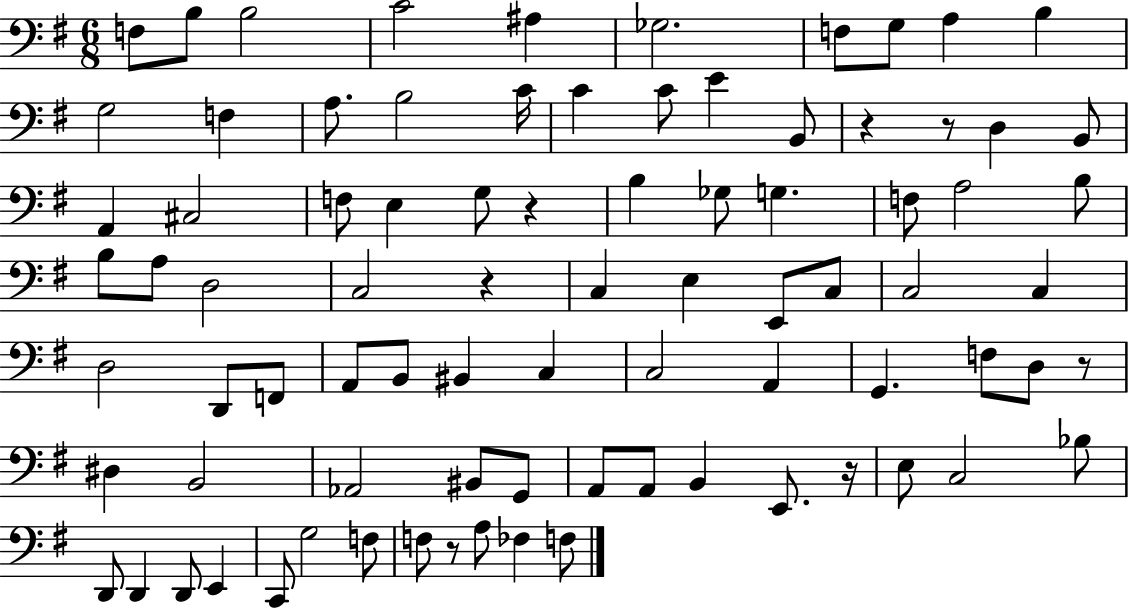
{
  \clef bass
  \numericTimeSignature
  \time 6/8
  \key g \major
  f8 b8 b2 | c'2 ais4 | ges2. | f8 g8 a4 b4 | \break g2 f4 | a8. b2 c'16 | c'4 c'8 e'4 b,8 | r4 r8 d4 b,8 | \break a,4 cis2 | f8 e4 g8 r4 | b4 ges8 g4. | f8 a2 b8 | \break b8 a8 d2 | c2 r4 | c4 e4 e,8 c8 | c2 c4 | \break d2 d,8 f,8 | a,8 b,8 bis,4 c4 | c2 a,4 | g,4. f8 d8 r8 | \break dis4 b,2 | aes,2 bis,8 g,8 | a,8 a,8 b,4 e,8. r16 | e8 c2 bes8 | \break d,8 d,4 d,8 e,4 | c,8 g2 f8 | f8 r8 a8 fes4 f8 | \bar "|."
}